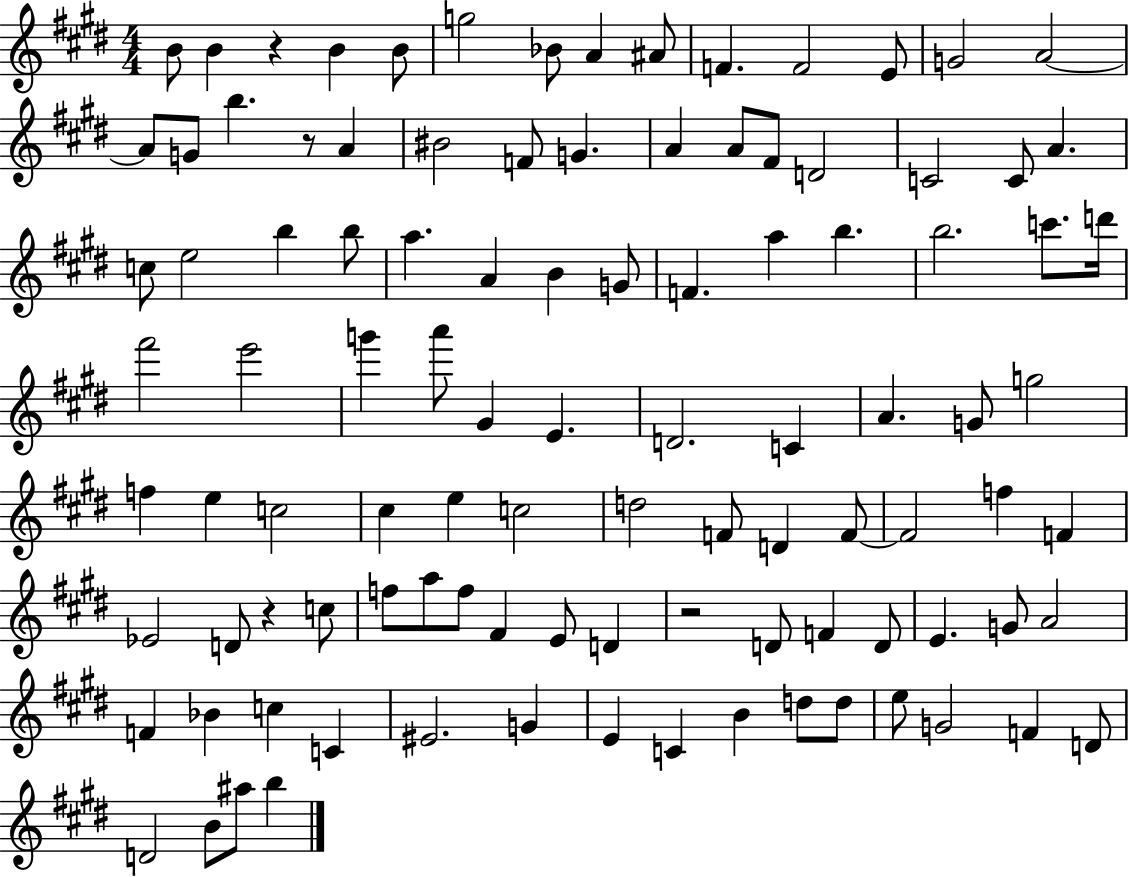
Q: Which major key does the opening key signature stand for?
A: E major